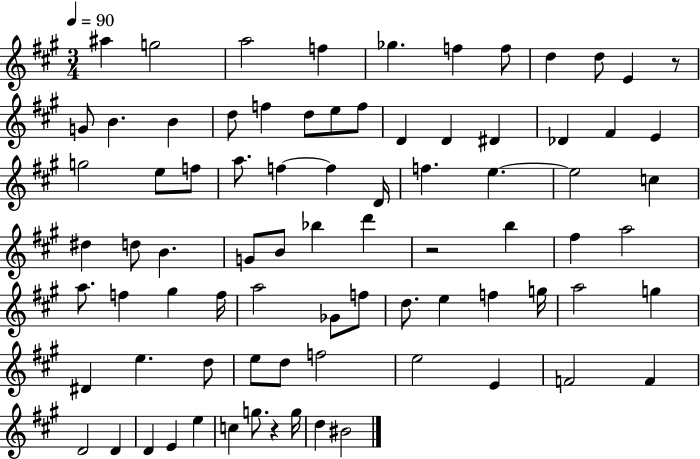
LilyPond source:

{
  \clef treble
  \numericTimeSignature
  \time 3/4
  \key a \major
  \tempo 4 = 90
  ais''4 g''2 | a''2 f''4 | ges''4. f''4 f''8 | d''4 d''8 e'4 r8 | \break g'8 b'4. b'4 | d''8 f''4 d''8 e''8 f''8 | d'4 d'4 dis'4 | des'4 fis'4 e'4 | \break g''2 e''8 f''8 | a''8. f''4~ f''4 d'16 | f''4. e''4.~ | e''2 c''4 | \break dis''4 d''8 b'4. | g'8 b'8 bes''4 d'''4 | r2 b''4 | fis''4 a''2 | \break a''8. f''4 gis''4 f''16 | a''2 ges'8 f''8 | d''8. e''4 f''4 g''16 | a''2 g''4 | \break dis'4 e''4. d''8 | e''8 d''8 f''2 | e''2 e'4 | f'2 f'4 | \break d'2 d'4 | d'4 e'4 e''4 | c''4 g''8. r4 g''16 | d''4 bis'2 | \break \bar "|."
}